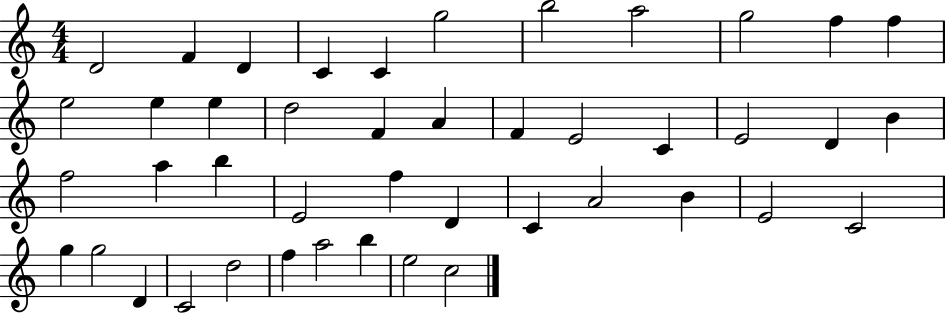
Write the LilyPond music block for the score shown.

{
  \clef treble
  \numericTimeSignature
  \time 4/4
  \key c \major
  d'2 f'4 d'4 | c'4 c'4 g''2 | b''2 a''2 | g''2 f''4 f''4 | \break e''2 e''4 e''4 | d''2 f'4 a'4 | f'4 e'2 c'4 | e'2 d'4 b'4 | \break f''2 a''4 b''4 | e'2 f''4 d'4 | c'4 a'2 b'4 | e'2 c'2 | \break g''4 g''2 d'4 | c'2 d''2 | f''4 a''2 b''4 | e''2 c''2 | \break \bar "|."
}